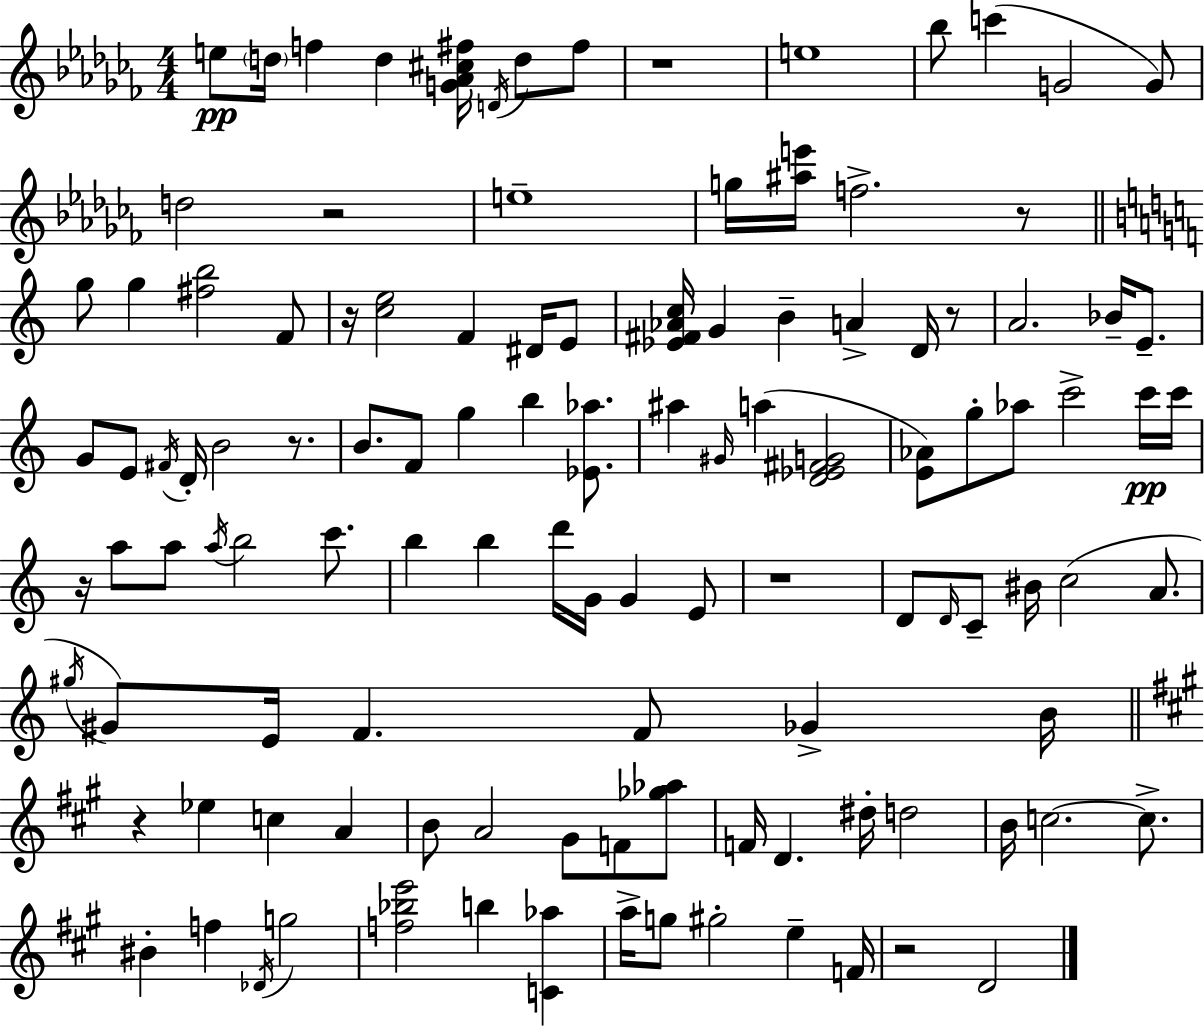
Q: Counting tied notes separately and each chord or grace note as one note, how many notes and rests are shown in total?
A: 116